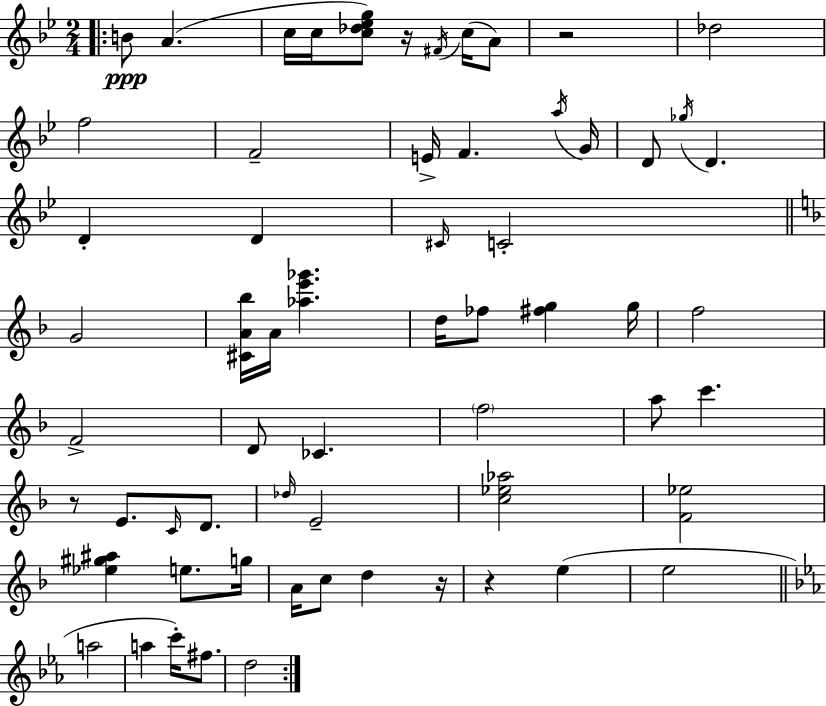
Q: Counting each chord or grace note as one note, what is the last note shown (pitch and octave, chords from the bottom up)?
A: D5